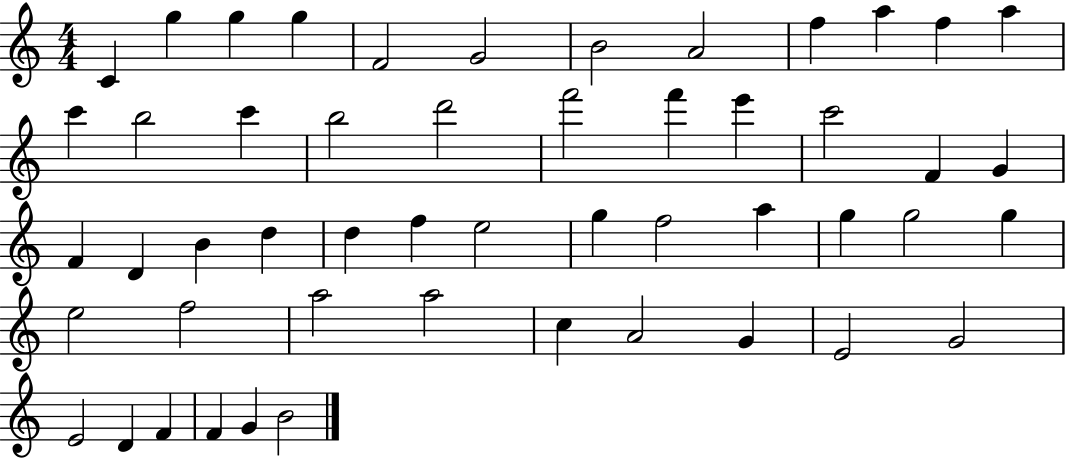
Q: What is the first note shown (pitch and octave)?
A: C4